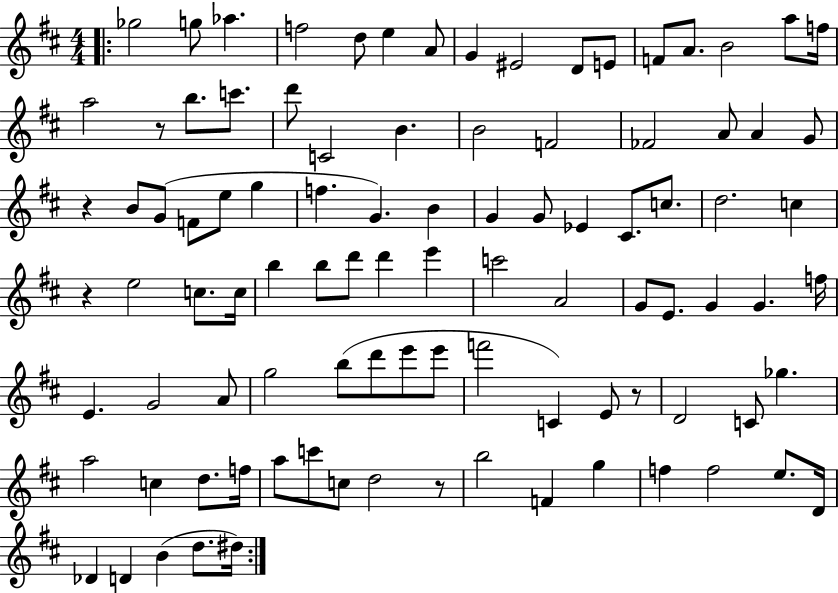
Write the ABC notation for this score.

X:1
T:
M:4/4
L:1/8
K:D
|: _g4 =g _a3 | =f4 d e2 A | G2 ^E4 D =E | =F A3/2 B4 a =f/2 |
a4 z b3/2 =c'3/2 | d' =C4 B3 | B4 =F4 | _F4 A A2 G |
z2 B (G =F e g2 | =f3 G3) B2 | G2 G _E2 C3/2 =c3/2 | d6 =c2 |
z2 e4 =c3/2 =c/2 | b2 b d' d'2 e'2 | =c'4 A4 | G E3/2 G2 G3 =f/2 |
E3 G4 A | g4 (b d' e' e' | =f'4 =C2) E z | D4 =C _g3 |
a4 =c2 d3/2 =f/2 | a =c' =c d4 z | b4 =F2 g2 | =f2 =f4 e3/2 D/2 |
_D2 =D2 (B2 =d3/2 ^d/2) :|